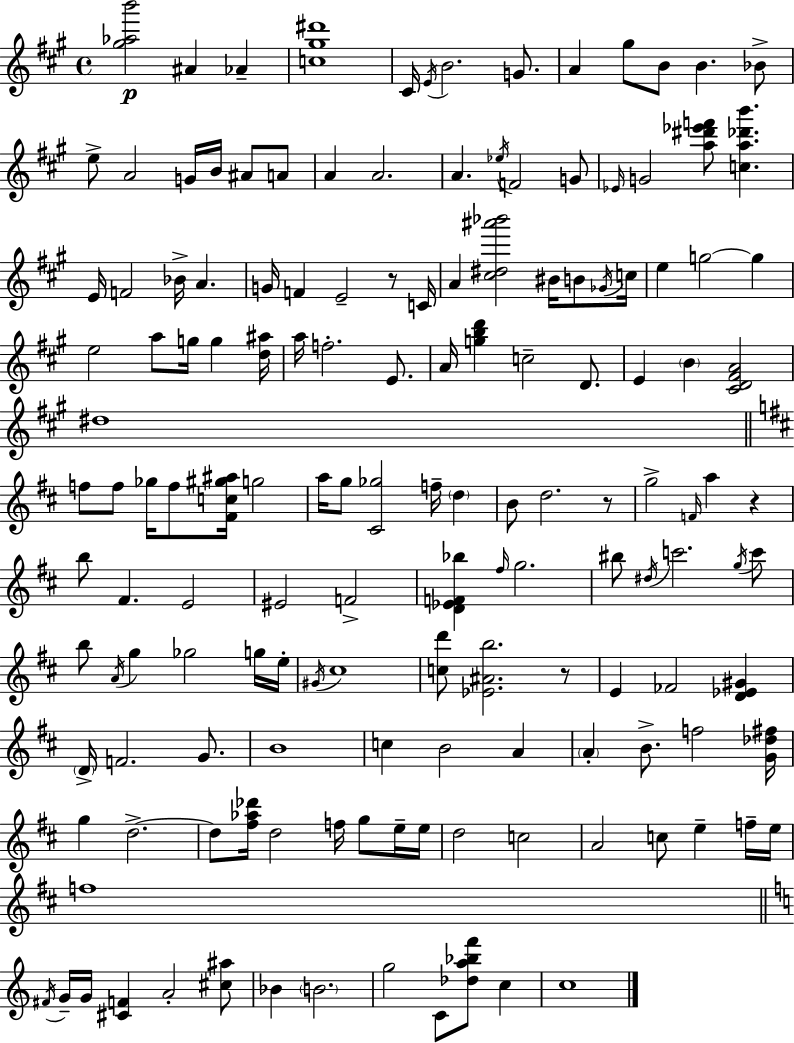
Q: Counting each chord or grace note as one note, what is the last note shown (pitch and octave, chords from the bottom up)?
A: C5